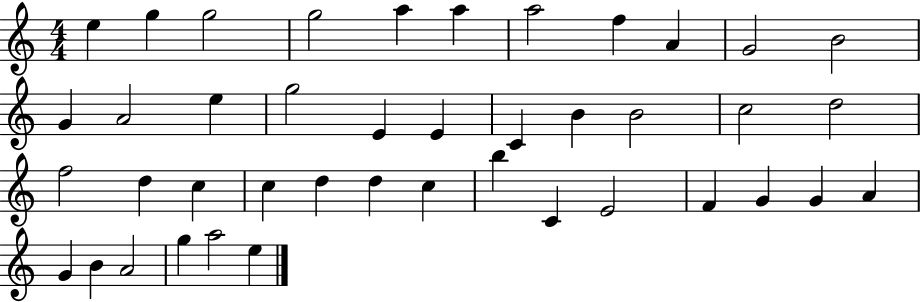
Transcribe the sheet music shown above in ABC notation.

X:1
T:
M:4/4
L:1/8
K:C
e2 g2 g4 | g4 a2 a2 | a4 f2 A2 | G4 B4 |
G2 A4 e2 | g4 E2 E2 | C2 B2 B4 | c4 d4 |
f4 d2 c2 | c2 d2 d2 c2 | b2 C2 E4 | F2 G2 G2 A2 |
G2 B2 A4 | g2 a4 e2 |]